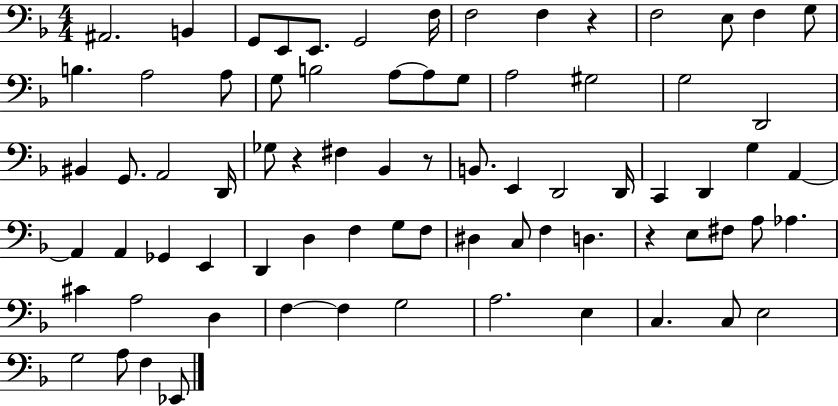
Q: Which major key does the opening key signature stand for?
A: F major